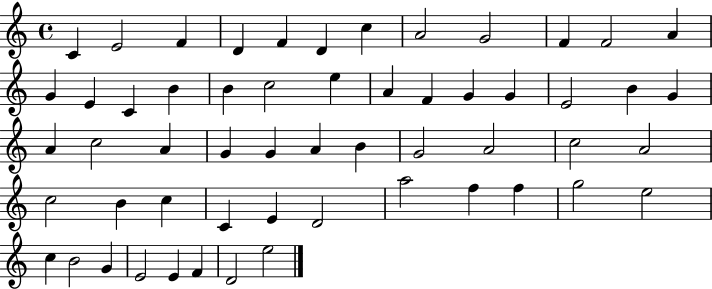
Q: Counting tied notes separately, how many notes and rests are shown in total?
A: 56